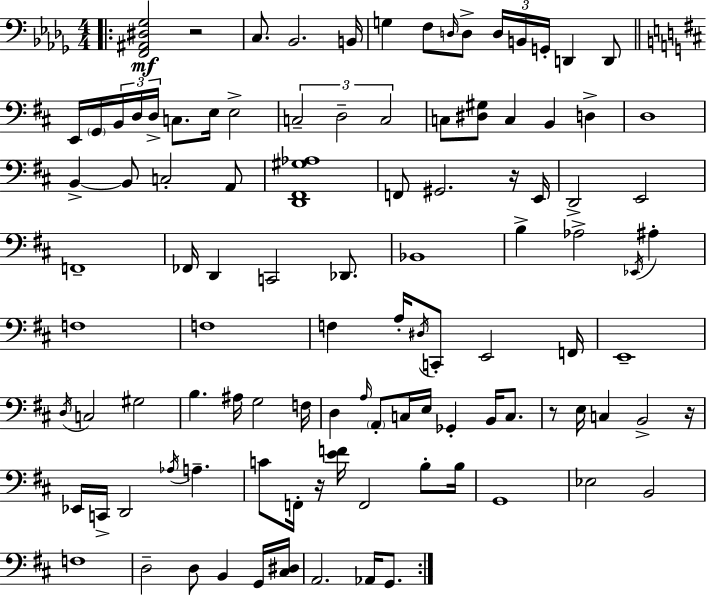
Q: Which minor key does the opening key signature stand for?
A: Bb minor